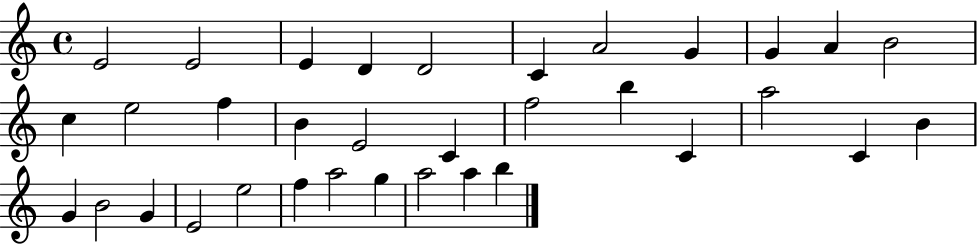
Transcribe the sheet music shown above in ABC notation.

X:1
T:
M:C
L:1/8
K:C
E4 E4 | E2 D2 D4 | C2 A4 G2 | G2 A2 B4 |
c2 e4 f2 | B2 E4 C2 | f4 b2 C2 | a4 C2 B2 |
G2 B4 G2 | E4 e4 | f2 a4 g2 | a4 a2 b2 |]